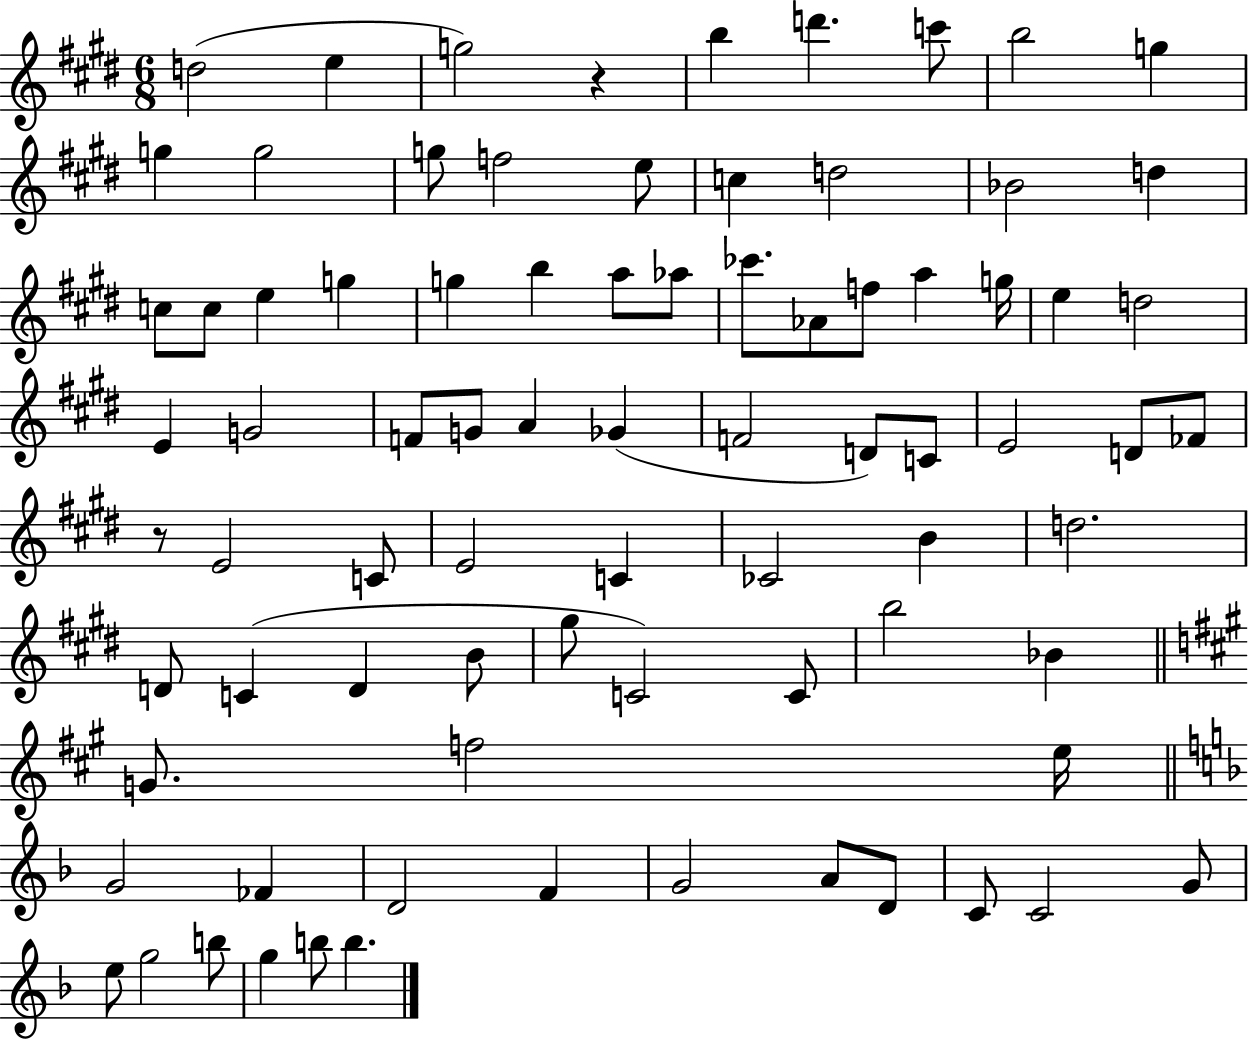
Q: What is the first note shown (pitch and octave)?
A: D5